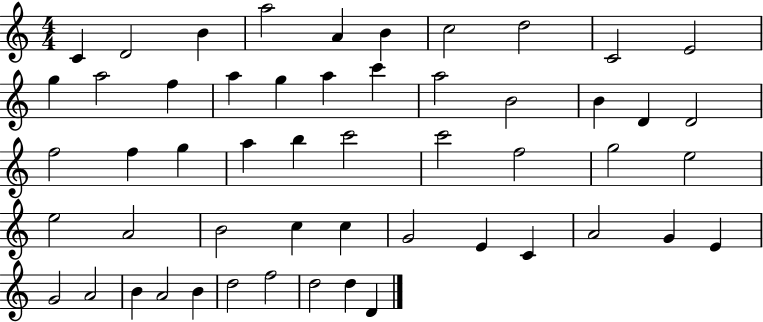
X:1
T:
M:4/4
L:1/8
K:C
C2 D4 B2 | a4 A2 B2 | c4 d4 | C4 E4 |
g2 a4 f2 | a2 g2 a2 c'2 | a4 B4 | B2 D2 D4 |
f4 f2 g2 | a2 b2 c'4 | c'4 f4 | g4 e4 |
e4 A4 | B4 c2 c2 | G4 E2 C2 | A4 G2 E2 |
G4 A4 | B2 A4 B2 | d4 f4 | d4 d2 D2 |]